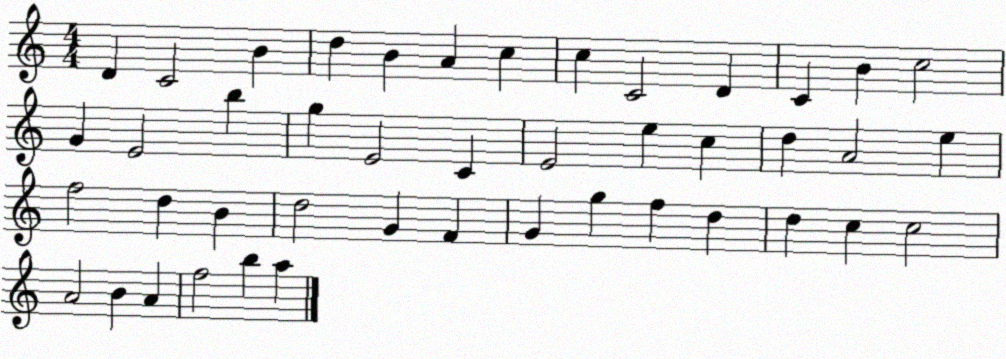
X:1
T:
M:4/4
L:1/8
K:C
D2 C4 B2 | d2 B2 A2 c2 | c2 C4 D2 | C2 B2 c4 |
G2 E4 b2 | g2 E4 C2 | E4 e2 c2 | d2 A4 e2 |
f4 d2 B2 | d4 G2 F2 | G2 g2 f2 d2 | d2 c2 c4 |
A4 B2 A2 | f4 b2 a2 |]